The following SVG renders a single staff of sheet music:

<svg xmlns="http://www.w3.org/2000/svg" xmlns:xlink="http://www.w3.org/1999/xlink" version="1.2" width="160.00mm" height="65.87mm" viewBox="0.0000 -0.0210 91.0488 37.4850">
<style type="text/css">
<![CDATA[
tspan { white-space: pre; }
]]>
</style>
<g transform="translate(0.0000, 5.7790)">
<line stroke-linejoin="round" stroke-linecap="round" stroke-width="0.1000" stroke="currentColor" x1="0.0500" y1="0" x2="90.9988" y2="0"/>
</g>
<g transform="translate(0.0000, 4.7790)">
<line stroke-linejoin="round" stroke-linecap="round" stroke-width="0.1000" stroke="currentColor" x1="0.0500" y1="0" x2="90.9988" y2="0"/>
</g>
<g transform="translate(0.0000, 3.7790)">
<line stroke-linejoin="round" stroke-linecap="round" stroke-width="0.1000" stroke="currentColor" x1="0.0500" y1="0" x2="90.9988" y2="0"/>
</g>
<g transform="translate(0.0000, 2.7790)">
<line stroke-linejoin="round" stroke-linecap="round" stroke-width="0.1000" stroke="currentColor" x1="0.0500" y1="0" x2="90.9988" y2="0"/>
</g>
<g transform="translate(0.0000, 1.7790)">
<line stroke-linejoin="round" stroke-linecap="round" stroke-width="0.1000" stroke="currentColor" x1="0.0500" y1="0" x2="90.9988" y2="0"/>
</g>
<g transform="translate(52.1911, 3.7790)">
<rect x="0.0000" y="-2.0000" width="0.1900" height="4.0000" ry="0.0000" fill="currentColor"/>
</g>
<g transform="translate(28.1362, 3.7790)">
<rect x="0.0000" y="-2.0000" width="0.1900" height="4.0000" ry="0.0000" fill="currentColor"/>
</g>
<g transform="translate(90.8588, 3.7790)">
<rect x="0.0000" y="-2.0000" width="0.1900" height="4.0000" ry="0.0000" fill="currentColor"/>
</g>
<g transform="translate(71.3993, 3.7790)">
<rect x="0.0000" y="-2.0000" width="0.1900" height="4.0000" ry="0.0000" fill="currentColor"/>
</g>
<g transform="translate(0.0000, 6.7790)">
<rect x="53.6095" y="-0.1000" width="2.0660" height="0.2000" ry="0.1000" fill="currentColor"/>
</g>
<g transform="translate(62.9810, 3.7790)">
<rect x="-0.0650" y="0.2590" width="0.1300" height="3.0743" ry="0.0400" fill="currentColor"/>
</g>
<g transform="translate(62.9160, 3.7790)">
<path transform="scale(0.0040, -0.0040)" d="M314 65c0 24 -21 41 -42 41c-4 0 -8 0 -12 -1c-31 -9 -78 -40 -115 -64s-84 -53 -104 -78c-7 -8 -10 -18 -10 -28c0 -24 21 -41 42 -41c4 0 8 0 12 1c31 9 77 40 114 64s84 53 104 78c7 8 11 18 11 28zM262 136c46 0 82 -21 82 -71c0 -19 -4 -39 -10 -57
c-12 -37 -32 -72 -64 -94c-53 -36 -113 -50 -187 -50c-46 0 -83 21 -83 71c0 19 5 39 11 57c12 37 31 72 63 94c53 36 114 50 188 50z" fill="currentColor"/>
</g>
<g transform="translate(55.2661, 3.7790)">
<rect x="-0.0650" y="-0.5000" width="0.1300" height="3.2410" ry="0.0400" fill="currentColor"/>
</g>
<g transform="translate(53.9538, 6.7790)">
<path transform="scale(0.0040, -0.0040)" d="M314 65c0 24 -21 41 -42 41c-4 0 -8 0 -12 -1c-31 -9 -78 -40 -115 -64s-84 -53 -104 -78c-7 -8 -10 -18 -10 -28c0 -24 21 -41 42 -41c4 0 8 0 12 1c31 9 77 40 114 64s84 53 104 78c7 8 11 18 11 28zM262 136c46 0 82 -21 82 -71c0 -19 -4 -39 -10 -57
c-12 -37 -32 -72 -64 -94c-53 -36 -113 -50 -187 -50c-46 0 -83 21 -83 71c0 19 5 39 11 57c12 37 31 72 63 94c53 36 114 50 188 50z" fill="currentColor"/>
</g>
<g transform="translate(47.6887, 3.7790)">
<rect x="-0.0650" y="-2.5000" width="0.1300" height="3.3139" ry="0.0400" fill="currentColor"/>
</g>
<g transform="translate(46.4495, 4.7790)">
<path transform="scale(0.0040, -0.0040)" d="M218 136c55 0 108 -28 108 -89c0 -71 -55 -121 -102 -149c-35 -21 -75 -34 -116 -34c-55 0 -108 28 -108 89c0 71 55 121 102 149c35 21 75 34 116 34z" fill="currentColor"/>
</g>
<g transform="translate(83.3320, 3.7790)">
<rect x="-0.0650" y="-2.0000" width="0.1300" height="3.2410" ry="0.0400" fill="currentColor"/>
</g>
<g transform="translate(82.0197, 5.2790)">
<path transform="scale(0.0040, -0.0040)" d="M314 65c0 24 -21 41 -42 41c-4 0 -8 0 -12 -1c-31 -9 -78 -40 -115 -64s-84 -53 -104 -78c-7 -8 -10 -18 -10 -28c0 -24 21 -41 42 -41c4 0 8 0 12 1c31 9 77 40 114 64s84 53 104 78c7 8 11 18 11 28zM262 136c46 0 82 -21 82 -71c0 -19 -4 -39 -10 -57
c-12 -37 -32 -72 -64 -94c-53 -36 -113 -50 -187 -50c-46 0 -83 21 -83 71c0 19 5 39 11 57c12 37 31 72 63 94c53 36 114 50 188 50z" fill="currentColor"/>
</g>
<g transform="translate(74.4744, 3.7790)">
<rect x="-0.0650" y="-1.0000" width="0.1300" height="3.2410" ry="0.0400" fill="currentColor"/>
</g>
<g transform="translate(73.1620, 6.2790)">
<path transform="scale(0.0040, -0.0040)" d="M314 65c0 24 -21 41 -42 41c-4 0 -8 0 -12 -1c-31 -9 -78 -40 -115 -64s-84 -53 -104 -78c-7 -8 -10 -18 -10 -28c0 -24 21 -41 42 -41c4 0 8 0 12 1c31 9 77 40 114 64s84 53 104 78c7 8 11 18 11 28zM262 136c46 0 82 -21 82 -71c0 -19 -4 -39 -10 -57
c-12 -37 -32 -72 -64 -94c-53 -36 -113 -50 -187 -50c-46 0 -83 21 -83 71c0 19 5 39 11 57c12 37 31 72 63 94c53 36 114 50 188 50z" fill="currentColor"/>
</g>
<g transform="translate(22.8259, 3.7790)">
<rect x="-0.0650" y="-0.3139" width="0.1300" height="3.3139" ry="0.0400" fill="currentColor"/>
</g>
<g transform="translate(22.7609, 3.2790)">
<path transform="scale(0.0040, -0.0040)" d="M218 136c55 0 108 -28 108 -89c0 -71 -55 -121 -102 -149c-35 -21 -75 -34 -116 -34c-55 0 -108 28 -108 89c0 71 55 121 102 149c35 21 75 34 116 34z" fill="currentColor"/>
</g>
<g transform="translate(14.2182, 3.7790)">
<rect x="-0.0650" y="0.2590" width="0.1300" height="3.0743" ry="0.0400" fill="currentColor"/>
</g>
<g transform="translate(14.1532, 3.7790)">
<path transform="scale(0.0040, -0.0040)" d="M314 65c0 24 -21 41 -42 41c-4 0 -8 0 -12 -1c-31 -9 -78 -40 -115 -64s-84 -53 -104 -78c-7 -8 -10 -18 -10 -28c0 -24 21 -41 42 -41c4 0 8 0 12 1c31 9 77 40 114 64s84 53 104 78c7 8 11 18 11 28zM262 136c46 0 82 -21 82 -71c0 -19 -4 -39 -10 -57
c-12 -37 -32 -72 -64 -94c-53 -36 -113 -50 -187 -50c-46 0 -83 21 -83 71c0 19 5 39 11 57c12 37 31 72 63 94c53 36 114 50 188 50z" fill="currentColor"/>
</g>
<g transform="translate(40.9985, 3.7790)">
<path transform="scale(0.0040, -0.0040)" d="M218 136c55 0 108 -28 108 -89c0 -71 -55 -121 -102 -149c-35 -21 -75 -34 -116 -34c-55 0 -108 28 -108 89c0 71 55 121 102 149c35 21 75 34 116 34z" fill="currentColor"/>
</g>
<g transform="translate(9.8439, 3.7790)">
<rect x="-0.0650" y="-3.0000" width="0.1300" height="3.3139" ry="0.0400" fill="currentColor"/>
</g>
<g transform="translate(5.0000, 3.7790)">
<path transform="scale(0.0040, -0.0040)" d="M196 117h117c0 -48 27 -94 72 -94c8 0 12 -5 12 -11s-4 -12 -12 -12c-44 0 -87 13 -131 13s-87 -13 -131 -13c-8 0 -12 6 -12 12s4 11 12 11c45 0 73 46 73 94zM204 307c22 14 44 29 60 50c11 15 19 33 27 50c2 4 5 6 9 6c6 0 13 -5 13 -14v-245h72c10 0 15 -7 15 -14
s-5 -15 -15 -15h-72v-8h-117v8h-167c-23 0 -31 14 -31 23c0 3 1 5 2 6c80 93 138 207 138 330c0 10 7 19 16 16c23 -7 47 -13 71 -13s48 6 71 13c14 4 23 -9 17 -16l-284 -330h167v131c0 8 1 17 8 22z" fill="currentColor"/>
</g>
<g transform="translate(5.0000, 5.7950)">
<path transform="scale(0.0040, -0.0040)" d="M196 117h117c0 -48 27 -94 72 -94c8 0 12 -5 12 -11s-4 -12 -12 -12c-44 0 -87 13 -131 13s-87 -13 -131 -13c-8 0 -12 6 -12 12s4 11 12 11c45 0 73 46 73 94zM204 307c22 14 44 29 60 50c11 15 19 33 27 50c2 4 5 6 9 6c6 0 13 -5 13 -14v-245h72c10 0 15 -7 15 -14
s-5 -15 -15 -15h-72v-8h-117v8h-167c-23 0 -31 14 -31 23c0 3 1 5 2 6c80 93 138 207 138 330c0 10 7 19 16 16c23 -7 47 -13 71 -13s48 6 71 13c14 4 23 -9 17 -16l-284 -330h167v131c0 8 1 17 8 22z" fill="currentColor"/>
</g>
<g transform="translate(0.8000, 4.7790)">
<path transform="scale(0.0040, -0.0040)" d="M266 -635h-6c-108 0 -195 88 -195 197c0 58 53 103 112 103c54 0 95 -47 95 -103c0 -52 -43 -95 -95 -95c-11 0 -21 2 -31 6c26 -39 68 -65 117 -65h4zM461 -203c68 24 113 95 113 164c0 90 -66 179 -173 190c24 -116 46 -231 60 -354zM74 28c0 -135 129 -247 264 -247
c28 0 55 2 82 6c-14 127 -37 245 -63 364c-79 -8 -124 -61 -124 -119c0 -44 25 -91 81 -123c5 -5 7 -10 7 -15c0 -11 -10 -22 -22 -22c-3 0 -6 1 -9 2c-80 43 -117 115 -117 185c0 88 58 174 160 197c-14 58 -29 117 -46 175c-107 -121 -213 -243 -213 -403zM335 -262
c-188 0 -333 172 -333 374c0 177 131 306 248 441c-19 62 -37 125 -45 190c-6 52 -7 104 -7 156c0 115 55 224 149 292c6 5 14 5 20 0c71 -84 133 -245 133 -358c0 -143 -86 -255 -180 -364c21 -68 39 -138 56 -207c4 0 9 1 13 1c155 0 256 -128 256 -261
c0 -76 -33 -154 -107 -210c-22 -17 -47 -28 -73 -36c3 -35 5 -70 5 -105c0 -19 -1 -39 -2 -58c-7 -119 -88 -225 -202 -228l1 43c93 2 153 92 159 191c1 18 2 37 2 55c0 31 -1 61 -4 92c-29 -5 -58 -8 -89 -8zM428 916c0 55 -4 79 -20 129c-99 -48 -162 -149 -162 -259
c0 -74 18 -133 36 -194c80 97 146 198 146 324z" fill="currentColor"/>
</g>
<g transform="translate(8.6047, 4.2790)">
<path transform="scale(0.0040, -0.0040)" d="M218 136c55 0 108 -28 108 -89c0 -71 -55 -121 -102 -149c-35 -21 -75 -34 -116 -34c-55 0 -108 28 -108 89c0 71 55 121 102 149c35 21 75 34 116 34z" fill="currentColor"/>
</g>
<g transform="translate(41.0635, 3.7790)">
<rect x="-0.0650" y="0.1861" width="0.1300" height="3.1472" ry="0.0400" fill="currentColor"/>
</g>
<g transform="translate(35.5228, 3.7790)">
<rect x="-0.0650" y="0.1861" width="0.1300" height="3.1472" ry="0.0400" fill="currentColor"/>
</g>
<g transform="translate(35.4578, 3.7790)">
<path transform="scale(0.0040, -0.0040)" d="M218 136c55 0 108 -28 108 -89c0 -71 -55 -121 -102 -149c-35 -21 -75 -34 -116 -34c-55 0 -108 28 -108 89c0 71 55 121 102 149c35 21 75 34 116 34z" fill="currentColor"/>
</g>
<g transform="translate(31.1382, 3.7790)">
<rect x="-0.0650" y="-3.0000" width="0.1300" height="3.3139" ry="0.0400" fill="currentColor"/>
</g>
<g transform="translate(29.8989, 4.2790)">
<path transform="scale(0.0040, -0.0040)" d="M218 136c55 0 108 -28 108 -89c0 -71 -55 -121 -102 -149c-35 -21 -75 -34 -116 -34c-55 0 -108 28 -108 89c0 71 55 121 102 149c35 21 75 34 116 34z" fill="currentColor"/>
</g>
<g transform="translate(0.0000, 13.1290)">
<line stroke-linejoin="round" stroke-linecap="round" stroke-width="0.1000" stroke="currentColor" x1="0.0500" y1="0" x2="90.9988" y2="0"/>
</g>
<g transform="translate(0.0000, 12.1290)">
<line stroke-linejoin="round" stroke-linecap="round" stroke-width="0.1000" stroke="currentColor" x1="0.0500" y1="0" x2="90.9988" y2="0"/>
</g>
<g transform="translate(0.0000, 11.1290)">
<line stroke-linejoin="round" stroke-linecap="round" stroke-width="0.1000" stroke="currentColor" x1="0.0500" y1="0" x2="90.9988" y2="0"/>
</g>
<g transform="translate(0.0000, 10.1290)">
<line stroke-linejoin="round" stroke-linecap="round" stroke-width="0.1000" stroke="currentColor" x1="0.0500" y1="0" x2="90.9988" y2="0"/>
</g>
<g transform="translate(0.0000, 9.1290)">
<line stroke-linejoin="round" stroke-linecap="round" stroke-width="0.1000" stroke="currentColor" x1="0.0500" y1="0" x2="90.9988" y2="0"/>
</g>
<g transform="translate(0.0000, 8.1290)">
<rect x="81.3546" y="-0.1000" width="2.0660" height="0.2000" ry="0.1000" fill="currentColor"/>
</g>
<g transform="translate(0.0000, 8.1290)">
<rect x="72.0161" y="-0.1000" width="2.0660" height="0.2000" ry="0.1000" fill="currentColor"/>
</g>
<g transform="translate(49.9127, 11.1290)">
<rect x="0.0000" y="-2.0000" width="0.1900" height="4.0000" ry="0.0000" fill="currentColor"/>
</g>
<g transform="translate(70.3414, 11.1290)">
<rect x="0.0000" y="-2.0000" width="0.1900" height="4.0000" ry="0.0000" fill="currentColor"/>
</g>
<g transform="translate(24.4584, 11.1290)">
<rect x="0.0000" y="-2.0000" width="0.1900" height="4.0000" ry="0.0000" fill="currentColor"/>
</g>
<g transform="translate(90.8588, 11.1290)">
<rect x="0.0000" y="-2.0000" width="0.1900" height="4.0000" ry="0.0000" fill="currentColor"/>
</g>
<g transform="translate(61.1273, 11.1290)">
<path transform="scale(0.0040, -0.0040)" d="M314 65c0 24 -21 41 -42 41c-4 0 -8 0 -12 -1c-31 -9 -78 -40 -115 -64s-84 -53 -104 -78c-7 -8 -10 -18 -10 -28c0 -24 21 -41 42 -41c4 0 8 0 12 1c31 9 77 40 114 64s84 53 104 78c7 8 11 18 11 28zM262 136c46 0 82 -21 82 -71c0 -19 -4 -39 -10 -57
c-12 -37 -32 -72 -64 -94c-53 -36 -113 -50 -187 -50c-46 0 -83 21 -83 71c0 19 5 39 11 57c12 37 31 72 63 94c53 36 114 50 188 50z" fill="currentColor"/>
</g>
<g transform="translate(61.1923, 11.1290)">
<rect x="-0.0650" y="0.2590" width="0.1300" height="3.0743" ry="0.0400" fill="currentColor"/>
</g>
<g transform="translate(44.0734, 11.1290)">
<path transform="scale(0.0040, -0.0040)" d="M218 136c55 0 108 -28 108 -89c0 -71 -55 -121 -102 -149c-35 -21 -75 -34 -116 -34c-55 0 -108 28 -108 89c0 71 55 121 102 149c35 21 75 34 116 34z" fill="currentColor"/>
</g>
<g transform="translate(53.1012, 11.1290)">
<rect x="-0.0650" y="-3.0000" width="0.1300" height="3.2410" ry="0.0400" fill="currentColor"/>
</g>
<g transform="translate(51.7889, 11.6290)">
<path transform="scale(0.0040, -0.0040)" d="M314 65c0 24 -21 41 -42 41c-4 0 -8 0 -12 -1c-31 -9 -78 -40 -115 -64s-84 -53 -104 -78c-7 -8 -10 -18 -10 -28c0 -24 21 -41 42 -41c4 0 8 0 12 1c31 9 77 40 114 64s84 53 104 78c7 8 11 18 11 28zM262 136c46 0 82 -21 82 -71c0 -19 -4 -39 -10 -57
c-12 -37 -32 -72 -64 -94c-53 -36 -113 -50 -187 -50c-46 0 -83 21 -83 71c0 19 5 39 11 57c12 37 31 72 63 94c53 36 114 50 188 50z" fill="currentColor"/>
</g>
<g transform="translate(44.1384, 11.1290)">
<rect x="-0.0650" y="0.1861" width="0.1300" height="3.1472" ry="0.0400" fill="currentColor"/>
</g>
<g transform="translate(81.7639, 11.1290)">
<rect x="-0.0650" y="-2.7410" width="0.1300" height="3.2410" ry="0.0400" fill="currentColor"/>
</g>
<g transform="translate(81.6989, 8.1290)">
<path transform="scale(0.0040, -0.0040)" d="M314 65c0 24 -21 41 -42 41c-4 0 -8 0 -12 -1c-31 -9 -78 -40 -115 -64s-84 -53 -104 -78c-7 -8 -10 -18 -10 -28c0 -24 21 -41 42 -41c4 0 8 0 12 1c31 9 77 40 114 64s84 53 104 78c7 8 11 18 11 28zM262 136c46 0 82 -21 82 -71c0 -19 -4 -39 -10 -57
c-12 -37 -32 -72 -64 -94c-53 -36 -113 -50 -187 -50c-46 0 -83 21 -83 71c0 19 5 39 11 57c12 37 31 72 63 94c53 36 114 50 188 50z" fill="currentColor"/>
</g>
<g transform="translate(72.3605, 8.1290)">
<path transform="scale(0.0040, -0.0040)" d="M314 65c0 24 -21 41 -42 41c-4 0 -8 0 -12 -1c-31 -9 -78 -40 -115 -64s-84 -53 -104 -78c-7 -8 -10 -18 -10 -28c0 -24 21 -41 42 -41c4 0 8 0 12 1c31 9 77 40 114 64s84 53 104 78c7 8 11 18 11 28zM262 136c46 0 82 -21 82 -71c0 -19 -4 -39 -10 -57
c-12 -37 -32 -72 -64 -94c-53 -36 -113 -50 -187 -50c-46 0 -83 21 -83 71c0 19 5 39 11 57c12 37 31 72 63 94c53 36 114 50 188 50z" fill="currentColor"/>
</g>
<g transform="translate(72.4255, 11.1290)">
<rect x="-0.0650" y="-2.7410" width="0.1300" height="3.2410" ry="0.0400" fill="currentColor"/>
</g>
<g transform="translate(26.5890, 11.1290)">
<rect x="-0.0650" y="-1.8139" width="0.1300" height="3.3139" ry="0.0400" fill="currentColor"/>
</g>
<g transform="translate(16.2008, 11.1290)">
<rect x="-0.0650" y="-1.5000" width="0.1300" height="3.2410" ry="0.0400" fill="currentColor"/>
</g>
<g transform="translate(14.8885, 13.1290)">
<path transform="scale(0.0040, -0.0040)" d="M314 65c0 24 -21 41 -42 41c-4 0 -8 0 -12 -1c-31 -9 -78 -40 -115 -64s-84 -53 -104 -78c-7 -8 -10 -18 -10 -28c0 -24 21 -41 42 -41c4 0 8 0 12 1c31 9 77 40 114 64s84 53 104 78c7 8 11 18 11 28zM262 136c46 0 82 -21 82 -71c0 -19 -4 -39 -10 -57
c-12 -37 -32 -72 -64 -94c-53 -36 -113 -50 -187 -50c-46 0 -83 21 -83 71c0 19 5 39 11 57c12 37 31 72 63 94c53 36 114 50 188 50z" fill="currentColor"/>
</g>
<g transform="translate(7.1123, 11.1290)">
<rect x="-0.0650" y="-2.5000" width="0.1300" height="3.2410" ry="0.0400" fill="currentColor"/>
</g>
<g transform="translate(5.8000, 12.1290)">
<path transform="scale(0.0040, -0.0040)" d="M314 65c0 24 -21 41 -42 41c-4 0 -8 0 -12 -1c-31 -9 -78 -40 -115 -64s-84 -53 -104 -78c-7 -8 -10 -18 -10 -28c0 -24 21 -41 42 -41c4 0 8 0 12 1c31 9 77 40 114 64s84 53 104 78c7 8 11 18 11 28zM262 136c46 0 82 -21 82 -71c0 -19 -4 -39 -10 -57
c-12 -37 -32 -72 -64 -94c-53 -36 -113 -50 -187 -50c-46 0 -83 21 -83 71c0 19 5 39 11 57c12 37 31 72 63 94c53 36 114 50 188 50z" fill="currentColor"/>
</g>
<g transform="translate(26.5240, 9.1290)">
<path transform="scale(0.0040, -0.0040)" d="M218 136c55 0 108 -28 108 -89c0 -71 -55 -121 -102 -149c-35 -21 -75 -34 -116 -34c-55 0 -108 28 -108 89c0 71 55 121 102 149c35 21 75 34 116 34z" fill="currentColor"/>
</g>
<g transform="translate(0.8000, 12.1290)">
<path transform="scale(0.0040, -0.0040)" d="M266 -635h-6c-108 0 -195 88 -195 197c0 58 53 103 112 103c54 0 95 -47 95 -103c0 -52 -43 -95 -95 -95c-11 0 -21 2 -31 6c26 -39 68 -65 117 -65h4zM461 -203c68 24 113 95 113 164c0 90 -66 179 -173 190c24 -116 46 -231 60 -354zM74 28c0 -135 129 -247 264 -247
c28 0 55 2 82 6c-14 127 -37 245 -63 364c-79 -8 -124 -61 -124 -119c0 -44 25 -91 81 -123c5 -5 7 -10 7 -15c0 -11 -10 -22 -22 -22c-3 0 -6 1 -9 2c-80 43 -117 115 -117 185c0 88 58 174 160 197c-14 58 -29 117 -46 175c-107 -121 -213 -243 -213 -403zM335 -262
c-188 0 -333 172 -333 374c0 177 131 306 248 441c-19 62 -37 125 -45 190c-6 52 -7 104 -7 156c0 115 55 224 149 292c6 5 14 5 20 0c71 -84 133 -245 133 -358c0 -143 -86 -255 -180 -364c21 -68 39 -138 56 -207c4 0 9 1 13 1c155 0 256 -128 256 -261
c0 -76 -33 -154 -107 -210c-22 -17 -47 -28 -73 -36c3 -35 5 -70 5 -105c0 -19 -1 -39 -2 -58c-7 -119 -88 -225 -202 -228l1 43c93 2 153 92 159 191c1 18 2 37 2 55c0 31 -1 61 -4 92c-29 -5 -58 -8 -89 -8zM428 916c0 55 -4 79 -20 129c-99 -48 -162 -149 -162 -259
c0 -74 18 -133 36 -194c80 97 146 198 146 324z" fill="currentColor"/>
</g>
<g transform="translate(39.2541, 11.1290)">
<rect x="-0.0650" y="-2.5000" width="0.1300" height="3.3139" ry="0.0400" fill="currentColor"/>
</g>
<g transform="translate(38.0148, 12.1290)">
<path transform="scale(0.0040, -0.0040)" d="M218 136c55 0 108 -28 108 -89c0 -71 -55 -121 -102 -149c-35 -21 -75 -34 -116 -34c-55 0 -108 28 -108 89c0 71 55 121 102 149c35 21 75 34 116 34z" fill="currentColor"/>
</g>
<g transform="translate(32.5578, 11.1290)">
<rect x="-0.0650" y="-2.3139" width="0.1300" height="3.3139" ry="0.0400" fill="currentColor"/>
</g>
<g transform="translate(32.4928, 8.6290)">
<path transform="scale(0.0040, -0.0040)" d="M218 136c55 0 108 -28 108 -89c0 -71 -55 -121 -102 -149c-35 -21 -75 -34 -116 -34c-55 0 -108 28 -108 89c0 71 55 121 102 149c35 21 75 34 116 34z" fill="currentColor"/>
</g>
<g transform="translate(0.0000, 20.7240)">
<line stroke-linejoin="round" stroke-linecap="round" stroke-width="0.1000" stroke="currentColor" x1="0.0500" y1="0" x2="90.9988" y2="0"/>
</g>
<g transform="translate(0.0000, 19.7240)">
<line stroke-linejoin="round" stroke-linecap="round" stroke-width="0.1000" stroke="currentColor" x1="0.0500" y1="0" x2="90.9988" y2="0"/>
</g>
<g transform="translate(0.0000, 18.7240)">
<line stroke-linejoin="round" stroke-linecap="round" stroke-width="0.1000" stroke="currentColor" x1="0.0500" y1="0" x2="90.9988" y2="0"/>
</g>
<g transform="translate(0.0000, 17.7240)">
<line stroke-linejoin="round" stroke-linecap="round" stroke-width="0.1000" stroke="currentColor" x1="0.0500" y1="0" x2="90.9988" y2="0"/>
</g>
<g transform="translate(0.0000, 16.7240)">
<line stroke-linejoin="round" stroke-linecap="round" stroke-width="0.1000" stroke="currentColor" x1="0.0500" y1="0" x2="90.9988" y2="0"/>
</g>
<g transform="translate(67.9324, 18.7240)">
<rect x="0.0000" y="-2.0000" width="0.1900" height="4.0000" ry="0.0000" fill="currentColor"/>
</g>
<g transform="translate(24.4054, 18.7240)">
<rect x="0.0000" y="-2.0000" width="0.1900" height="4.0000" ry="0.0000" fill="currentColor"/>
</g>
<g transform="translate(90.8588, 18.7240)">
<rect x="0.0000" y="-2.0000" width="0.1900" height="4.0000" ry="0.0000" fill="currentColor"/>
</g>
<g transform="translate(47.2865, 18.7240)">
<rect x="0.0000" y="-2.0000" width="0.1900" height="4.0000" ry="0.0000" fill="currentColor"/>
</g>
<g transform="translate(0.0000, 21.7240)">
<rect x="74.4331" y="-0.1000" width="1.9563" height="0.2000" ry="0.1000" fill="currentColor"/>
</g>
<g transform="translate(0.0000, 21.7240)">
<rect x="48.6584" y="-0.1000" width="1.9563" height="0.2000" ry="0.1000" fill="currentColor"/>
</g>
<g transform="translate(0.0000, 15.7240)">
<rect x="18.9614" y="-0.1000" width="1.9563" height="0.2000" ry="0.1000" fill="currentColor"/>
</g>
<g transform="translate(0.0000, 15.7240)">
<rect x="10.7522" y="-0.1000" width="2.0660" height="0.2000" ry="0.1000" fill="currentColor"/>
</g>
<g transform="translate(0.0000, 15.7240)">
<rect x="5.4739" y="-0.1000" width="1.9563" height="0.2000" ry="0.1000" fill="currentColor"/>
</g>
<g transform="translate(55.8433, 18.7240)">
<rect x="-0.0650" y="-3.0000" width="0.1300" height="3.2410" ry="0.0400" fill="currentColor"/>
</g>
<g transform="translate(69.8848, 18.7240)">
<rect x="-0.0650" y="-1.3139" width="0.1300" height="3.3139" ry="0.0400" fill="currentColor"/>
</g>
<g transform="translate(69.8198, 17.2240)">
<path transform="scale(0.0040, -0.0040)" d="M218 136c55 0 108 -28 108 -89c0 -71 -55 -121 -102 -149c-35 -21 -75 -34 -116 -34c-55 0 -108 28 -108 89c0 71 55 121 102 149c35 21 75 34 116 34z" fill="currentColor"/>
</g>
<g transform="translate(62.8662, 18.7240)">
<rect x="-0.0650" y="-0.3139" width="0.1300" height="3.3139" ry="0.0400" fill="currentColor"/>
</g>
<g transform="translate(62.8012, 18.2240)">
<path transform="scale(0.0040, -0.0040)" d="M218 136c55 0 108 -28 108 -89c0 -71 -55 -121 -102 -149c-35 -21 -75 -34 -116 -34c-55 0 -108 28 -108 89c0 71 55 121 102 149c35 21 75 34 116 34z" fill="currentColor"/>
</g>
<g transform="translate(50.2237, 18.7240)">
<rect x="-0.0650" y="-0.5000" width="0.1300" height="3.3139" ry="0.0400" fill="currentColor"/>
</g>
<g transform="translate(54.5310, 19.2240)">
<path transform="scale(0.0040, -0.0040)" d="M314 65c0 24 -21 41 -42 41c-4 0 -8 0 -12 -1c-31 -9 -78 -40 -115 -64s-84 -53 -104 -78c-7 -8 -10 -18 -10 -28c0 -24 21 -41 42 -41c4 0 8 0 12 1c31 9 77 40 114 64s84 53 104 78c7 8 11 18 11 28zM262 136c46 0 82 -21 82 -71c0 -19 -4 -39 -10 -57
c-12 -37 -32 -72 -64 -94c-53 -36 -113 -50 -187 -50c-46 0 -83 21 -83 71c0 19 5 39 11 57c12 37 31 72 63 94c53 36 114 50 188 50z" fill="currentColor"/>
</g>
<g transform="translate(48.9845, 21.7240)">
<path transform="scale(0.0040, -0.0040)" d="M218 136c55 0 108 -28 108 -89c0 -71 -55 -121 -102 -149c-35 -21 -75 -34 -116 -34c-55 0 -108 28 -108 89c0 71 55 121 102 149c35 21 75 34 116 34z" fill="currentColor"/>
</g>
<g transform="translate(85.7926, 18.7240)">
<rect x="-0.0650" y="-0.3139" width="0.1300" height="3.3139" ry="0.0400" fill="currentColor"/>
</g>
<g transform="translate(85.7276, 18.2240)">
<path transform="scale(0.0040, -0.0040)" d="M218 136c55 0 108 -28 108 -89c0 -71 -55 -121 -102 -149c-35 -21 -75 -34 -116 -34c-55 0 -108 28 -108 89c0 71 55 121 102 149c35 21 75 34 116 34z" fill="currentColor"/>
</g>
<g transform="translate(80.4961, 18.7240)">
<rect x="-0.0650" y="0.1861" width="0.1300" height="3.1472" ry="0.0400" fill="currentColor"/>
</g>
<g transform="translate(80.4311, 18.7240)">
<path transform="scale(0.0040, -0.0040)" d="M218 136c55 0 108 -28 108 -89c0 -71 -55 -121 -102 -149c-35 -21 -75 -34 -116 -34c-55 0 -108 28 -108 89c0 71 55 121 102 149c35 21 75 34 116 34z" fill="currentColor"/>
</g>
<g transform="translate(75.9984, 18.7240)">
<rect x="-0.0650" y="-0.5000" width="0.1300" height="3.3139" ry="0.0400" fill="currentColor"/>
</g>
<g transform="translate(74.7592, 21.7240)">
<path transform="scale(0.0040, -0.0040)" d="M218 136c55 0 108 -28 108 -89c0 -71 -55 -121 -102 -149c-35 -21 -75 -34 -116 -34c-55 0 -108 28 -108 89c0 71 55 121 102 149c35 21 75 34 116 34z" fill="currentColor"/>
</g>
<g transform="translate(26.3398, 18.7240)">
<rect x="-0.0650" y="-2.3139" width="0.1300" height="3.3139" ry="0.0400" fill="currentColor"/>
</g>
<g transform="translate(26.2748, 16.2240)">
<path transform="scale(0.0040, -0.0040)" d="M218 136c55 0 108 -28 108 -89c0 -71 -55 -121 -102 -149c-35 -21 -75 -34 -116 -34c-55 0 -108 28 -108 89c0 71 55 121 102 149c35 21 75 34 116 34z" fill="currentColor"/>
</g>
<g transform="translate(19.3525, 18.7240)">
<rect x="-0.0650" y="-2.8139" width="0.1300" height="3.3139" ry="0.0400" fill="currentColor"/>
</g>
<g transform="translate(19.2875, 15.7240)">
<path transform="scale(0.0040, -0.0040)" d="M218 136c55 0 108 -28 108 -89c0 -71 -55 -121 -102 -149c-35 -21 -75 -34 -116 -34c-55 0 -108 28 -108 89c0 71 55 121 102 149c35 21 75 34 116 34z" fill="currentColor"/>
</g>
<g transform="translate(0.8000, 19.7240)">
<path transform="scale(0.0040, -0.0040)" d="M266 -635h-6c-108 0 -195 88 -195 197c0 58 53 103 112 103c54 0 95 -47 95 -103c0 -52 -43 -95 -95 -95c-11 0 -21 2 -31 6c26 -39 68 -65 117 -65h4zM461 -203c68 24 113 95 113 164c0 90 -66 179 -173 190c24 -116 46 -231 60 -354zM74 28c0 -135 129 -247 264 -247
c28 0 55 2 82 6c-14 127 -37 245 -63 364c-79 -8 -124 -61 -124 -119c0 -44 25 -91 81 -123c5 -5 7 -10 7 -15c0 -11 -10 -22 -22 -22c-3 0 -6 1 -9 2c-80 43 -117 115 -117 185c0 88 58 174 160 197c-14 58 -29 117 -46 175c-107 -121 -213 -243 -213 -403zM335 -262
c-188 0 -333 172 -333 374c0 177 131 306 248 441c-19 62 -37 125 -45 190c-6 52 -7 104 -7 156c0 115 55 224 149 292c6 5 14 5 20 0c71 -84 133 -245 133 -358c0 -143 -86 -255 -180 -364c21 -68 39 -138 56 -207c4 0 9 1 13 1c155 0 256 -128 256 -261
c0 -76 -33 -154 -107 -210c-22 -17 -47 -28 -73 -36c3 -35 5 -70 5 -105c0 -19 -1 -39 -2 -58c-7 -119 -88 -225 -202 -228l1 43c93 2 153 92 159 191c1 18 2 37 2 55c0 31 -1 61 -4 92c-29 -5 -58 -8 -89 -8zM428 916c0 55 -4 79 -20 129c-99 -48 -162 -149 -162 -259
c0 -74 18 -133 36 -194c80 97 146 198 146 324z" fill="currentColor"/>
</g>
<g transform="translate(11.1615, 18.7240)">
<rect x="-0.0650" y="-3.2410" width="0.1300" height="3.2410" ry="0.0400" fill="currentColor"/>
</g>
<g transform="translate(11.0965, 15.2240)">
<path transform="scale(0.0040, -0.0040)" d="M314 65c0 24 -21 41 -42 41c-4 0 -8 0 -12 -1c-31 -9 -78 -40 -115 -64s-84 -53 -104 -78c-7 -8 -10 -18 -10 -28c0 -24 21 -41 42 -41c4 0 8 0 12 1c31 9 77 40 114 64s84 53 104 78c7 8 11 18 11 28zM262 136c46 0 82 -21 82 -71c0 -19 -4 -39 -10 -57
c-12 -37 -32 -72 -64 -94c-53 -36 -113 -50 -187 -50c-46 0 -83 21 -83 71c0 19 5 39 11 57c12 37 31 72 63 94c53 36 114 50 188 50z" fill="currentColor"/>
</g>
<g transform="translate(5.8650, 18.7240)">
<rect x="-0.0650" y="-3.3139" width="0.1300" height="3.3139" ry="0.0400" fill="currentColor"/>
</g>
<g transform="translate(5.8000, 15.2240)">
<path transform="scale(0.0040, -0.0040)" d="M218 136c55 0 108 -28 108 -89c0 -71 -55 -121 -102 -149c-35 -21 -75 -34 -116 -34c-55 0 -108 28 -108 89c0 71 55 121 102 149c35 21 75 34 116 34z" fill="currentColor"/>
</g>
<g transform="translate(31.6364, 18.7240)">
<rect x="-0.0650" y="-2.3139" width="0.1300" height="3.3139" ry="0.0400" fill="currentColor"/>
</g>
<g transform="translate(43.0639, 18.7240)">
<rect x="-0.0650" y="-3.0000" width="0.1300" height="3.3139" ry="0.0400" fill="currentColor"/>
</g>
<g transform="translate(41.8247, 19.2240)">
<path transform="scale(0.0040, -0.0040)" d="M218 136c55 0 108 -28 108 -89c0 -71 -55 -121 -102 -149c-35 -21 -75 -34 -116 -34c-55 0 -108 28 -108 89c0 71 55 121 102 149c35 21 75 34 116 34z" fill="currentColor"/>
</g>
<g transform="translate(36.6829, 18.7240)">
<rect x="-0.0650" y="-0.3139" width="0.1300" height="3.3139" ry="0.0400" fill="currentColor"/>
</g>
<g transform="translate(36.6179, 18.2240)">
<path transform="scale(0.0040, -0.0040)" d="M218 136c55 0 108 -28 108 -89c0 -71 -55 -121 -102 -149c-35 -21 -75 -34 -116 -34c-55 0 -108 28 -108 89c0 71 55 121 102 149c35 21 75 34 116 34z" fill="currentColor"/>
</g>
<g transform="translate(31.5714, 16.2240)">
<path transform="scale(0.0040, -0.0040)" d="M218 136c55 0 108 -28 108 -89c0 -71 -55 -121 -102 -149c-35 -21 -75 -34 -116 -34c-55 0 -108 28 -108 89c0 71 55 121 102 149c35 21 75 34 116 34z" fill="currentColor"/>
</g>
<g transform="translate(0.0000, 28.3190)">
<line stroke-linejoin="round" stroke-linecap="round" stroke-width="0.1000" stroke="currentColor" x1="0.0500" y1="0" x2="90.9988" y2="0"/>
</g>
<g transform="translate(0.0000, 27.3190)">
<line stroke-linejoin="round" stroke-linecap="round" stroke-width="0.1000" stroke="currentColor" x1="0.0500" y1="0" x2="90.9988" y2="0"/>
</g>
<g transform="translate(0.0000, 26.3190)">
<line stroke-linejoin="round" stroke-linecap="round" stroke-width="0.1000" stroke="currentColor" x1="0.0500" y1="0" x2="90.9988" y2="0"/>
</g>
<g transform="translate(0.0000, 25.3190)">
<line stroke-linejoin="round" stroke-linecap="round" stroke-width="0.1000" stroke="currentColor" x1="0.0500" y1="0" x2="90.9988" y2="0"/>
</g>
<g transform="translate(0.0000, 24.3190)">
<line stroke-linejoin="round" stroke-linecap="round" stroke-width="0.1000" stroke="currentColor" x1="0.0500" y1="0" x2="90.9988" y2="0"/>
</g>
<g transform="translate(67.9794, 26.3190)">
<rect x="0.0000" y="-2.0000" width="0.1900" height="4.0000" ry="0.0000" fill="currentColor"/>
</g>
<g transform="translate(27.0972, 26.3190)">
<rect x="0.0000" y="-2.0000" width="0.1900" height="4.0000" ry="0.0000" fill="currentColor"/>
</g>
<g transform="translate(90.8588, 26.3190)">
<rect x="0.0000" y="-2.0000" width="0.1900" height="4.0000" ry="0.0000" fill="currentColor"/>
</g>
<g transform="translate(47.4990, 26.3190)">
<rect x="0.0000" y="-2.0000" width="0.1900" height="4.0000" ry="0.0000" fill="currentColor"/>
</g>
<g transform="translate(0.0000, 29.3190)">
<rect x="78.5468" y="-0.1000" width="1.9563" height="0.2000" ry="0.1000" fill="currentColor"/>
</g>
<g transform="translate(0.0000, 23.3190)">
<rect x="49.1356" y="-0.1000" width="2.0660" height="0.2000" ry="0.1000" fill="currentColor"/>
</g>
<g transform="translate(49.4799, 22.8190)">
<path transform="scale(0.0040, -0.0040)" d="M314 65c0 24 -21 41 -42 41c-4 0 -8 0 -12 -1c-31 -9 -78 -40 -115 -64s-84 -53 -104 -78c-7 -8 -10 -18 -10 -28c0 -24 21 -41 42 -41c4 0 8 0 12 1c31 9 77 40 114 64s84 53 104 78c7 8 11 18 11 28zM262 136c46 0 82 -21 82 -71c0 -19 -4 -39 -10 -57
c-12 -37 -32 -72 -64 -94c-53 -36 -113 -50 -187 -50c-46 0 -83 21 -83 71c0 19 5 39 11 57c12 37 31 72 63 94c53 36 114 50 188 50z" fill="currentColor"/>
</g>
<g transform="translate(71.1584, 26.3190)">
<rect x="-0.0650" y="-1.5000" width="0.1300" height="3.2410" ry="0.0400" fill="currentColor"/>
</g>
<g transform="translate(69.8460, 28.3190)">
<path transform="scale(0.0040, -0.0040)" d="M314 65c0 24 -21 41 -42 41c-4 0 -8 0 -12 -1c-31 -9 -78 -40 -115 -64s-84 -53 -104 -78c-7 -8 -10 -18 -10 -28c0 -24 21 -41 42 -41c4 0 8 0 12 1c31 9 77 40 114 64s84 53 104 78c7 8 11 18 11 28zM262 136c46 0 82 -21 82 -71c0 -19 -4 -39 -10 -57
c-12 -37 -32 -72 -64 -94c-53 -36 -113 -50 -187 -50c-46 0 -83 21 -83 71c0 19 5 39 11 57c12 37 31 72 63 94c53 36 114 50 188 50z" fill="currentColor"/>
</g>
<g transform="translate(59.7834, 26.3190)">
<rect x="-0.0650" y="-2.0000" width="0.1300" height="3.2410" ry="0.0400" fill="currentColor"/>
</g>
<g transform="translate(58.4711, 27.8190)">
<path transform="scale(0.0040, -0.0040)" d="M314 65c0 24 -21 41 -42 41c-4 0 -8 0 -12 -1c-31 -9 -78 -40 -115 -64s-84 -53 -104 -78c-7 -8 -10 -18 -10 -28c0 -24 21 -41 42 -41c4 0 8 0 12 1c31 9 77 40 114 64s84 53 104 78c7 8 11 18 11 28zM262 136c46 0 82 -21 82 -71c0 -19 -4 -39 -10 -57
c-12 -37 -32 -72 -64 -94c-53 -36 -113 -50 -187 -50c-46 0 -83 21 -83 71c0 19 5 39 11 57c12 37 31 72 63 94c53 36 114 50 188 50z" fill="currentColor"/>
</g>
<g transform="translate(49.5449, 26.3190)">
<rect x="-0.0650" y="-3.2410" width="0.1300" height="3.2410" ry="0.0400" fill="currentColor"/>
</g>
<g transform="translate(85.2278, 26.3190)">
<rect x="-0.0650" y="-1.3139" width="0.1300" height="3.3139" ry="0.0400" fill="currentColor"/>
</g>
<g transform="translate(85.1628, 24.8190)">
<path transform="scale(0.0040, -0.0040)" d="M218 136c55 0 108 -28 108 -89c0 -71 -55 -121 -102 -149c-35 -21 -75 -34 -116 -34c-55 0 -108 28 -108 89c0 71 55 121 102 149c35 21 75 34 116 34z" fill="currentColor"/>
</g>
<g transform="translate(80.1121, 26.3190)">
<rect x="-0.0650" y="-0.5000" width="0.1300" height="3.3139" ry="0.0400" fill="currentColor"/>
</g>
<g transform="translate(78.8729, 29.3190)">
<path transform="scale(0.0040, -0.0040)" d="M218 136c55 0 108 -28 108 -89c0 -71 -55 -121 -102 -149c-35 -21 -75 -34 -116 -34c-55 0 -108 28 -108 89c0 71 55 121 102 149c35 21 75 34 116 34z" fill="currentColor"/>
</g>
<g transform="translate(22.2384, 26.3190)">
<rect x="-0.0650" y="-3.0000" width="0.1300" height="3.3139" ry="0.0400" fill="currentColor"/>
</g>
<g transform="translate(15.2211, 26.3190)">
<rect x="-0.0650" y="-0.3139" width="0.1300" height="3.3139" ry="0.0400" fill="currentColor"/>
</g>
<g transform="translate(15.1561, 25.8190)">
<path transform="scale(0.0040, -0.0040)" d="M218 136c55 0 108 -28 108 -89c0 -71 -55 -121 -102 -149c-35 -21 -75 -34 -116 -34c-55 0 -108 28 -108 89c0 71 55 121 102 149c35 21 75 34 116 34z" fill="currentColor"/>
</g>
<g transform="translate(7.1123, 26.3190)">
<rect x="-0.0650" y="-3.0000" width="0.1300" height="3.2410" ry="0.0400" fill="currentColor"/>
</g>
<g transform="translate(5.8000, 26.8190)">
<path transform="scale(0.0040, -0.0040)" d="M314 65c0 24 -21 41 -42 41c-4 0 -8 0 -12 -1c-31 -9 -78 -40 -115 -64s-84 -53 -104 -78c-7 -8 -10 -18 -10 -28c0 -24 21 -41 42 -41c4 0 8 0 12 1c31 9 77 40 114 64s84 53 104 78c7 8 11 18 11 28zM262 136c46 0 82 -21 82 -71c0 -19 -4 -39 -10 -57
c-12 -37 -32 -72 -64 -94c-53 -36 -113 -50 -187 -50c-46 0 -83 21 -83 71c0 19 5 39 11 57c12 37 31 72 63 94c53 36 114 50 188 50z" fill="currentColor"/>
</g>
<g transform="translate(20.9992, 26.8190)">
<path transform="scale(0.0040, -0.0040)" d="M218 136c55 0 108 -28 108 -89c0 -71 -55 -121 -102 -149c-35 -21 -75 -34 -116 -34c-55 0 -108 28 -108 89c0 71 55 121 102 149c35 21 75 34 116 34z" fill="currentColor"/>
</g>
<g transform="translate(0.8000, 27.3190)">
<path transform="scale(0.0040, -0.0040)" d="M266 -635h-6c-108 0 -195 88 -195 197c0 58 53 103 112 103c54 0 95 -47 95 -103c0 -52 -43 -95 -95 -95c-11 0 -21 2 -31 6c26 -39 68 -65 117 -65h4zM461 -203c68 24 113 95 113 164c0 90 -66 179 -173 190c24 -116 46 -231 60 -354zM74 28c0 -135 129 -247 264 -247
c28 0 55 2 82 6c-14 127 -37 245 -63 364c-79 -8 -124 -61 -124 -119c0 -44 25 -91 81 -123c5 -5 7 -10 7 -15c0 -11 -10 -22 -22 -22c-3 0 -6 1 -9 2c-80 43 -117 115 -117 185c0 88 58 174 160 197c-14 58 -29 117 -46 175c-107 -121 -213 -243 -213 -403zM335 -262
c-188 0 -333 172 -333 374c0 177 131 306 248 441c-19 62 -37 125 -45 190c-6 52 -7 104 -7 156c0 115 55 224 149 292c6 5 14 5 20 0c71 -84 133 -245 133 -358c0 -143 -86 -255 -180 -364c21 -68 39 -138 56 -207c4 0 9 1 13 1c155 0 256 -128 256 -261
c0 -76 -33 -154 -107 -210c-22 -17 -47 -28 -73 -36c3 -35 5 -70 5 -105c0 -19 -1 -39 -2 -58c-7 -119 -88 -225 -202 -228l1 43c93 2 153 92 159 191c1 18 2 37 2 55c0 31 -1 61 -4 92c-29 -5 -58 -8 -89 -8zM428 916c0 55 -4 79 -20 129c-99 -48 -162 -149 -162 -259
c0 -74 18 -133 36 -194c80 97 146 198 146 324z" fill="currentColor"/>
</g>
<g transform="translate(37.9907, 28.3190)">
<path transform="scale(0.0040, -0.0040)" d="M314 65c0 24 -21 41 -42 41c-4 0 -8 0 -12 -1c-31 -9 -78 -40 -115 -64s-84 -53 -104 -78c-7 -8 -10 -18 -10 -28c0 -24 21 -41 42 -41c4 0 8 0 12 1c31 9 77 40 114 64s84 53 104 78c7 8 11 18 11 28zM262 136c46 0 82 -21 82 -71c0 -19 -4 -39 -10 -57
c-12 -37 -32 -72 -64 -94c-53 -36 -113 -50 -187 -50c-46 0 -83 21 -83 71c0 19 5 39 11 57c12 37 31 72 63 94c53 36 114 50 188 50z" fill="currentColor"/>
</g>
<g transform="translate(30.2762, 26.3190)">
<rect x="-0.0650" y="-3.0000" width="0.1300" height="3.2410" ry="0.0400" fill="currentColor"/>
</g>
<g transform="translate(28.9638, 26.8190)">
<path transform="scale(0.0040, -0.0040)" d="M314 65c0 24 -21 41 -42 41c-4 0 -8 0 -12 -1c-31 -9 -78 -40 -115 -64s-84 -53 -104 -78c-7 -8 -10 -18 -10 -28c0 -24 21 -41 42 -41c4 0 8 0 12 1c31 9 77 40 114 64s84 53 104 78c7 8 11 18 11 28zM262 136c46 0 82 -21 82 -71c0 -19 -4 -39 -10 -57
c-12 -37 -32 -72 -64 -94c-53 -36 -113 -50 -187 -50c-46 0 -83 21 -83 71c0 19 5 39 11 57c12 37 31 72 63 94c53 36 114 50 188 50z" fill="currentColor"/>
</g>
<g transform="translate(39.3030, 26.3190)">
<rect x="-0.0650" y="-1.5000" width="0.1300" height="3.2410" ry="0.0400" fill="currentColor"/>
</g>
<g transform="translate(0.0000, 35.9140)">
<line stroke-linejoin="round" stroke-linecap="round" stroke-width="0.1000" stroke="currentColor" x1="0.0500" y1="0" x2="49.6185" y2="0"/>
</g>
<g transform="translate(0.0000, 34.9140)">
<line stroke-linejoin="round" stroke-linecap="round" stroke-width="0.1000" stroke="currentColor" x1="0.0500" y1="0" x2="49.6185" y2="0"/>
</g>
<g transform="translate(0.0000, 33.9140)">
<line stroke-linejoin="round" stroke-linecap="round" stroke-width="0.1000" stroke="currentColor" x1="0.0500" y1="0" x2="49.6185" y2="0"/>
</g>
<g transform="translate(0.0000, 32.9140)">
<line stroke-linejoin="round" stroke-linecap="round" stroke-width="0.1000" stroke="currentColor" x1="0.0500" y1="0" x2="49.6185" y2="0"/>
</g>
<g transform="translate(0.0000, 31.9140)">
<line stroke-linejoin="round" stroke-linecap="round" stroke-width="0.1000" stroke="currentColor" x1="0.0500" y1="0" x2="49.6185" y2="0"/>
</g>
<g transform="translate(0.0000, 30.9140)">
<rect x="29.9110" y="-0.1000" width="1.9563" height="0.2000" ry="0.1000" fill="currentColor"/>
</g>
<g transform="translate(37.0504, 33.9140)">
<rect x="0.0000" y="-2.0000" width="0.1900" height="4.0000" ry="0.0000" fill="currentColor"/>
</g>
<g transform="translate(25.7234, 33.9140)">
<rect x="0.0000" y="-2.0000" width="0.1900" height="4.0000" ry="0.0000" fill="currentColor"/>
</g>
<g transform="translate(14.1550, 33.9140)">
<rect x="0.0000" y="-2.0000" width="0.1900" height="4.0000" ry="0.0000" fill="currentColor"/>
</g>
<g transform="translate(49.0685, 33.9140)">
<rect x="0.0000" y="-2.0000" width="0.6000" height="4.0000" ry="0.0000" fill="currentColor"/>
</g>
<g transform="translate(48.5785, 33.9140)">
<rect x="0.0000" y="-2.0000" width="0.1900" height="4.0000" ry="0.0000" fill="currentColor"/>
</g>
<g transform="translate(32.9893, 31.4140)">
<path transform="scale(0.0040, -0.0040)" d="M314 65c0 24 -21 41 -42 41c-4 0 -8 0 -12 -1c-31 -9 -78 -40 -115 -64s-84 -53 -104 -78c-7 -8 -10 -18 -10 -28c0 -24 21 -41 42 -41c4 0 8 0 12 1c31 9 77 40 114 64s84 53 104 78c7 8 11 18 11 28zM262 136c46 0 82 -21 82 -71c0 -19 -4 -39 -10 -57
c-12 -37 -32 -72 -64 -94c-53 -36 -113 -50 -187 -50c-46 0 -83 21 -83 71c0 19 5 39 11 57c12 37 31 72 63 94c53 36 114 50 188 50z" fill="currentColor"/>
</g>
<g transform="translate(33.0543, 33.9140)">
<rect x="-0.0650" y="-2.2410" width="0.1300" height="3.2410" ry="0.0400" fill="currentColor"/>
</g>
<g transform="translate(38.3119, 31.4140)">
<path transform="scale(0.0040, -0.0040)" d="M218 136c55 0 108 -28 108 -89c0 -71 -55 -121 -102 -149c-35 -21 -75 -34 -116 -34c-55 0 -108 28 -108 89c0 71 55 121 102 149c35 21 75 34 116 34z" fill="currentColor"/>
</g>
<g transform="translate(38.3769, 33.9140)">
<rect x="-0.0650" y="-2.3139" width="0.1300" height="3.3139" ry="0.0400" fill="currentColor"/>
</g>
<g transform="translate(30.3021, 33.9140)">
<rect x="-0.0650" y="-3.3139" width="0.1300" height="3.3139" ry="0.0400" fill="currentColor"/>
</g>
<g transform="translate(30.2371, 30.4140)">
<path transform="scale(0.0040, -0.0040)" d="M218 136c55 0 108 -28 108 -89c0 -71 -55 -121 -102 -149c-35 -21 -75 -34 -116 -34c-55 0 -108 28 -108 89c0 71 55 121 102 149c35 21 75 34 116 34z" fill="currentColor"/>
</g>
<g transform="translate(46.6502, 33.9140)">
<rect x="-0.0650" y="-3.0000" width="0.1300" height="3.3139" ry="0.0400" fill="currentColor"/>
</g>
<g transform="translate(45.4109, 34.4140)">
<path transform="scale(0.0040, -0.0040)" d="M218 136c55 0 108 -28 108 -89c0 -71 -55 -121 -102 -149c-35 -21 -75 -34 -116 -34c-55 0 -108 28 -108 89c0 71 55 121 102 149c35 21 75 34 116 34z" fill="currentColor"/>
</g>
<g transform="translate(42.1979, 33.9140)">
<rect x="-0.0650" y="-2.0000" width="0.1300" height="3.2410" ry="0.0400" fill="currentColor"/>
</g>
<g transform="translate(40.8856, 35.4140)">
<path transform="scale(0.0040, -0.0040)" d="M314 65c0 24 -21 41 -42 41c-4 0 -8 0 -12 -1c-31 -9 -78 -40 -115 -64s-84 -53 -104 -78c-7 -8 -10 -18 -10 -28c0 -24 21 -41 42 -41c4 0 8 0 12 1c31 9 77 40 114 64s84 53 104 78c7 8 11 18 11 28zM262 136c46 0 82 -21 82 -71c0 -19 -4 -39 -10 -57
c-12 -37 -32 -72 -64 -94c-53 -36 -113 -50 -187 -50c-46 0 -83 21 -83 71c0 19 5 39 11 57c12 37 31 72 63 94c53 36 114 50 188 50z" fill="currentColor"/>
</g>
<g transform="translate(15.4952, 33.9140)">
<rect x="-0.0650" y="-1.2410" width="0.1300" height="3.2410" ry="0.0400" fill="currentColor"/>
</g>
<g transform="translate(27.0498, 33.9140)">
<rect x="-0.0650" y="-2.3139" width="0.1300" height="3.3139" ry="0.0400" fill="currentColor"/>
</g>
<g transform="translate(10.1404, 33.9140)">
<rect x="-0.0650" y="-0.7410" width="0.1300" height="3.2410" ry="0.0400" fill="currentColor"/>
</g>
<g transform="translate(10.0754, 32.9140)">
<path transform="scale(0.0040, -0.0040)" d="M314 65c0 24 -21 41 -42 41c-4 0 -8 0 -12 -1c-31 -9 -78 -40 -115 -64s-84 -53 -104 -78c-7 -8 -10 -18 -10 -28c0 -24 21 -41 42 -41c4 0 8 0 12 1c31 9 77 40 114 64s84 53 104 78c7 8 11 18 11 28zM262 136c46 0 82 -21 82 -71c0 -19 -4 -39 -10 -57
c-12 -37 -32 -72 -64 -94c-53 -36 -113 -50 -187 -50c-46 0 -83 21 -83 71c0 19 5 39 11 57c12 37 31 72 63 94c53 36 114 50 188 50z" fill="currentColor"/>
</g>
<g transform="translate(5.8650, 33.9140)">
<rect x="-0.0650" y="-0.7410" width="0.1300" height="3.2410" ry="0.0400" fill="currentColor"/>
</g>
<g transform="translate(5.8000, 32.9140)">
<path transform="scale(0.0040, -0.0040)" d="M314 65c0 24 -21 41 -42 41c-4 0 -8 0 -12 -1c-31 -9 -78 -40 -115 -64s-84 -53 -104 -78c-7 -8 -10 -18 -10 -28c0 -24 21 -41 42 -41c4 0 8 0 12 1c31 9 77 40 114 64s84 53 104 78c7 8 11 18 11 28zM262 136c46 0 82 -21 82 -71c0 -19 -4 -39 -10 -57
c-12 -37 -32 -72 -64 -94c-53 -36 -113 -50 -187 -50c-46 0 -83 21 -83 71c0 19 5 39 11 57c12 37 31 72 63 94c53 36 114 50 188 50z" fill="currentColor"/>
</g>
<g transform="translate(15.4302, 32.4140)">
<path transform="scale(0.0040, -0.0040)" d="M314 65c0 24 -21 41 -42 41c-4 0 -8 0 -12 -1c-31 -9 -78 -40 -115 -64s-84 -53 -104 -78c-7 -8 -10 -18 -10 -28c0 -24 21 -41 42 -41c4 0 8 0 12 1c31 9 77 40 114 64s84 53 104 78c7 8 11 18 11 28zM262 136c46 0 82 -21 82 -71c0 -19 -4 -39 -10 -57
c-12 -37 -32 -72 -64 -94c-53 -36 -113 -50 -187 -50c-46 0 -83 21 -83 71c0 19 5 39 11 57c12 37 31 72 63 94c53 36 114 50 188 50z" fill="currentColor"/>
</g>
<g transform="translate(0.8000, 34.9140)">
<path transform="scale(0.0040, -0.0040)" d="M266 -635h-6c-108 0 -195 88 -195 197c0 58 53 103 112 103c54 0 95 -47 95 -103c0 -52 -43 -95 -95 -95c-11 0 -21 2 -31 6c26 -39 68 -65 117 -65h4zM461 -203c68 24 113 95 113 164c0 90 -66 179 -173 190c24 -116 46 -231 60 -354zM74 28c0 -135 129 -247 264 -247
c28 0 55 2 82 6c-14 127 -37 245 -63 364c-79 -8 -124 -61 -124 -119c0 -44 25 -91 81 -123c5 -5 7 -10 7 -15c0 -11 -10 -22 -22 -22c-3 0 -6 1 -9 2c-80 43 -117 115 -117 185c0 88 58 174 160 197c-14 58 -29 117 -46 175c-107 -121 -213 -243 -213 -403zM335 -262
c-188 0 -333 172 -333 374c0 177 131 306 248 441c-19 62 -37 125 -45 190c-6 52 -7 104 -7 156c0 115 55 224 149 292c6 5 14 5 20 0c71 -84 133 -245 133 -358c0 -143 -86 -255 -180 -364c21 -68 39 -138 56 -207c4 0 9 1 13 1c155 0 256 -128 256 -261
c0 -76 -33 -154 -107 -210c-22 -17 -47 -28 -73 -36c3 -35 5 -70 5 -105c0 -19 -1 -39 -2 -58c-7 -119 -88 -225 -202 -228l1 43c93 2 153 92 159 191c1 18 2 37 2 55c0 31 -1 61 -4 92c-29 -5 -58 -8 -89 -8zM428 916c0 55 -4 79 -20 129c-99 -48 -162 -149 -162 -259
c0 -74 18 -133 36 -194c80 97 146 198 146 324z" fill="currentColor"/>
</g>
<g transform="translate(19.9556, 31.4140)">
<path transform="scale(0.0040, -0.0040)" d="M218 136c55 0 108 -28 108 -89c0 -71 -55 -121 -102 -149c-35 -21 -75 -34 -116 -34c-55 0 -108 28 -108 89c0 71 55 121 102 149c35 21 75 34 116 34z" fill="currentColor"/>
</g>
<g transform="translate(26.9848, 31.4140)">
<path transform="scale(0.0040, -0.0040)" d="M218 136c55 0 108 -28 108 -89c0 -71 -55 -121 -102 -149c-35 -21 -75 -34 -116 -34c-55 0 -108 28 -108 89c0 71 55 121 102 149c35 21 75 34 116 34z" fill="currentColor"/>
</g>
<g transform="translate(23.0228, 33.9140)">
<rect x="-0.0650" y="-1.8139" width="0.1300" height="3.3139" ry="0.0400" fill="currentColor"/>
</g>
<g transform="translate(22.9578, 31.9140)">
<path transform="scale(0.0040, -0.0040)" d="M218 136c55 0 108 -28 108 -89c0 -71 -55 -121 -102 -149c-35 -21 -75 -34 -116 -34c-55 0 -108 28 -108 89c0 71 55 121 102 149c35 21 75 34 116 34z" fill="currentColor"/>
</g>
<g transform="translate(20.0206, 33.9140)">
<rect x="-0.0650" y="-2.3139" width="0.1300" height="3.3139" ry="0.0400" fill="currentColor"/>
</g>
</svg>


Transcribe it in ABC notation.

X:1
T:
M:4/4
L:1/8
K:C
A2 B4 c2 | A2 B2 B2 G2 | C4 B4 | D4 F4 |
G4 E4 | f2 g2 G2 B2 | A4 B4 | a4 a4 |
b2 b4 a2 | g2 g2 c2 A2 | C2 A4 c2 | e2 C2 B2 c2 |
A4 c2 A2 | A4 E4 | b4 F4 | E4 C2 e2 |
d4 d4 | e4 g2 f2 | g2 b2 g4 | g2 F4 A2 |]